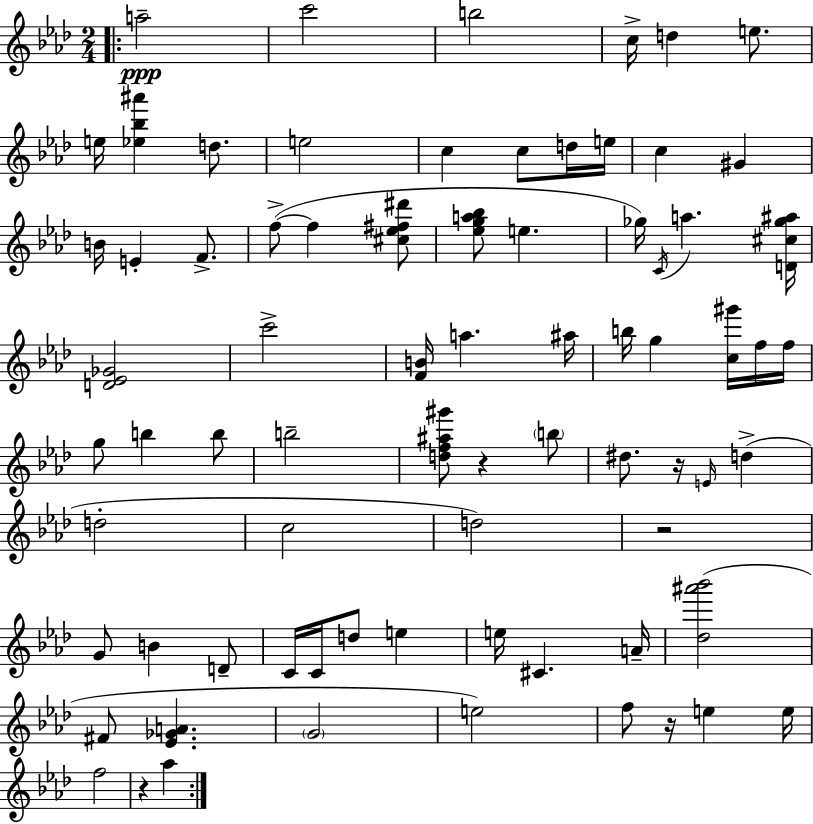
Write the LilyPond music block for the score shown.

{
  \clef treble
  \numericTimeSignature
  \time 2/4
  \key aes \major
  \repeat volta 2 { \bar ".|:" a''2--\ppp | c'''2 | b''2 | c''16-> d''4 e''8. | \break e''16 <ees'' bes'' ais'''>4 d''8. | e''2 | c''4 c''8 d''16 e''16 | c''4 gis'4 | \break b'16 e'4-. f'8.-> | f''8->~( f''4 <cis'' ees'' fis'' dis'''>8 | <ees'' g'' a'' bes''>8 e''4. | ges''16) \acciaccatura { c'16 } a''4. <d' cis'' ges'' ais''>16 | \break <d' ees' ges'>2 | c'''2-> | <f' b'>16 a''4. ais''16 | b''16 g''4 <c'' gis'''>16 f''16 f''16 | \break g''8 b''4 b''8 | b''2-- | <d'' f'' ais'' gis'''>8 r4 \parenthesize b''8 | dis''8. r16 \grace { e'16 }( d''4-> | \break d''2-. | c''2 | d''2) | r2 | \break g'8 b'4 d'8-- | c'16 c'16 d''8 e''4 | e''16 cis'4. a'16-- | <des'' ais''' bes'''>2( | \break fis'8 <ees' ges' a'>4. | \parenthesize g'2 | e''2) | f''8 r16 e''4 e''16 | \break f''2 | r4 aes''4 | }
}